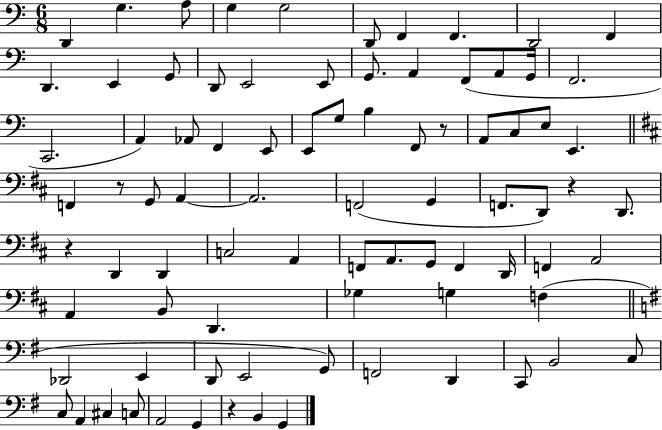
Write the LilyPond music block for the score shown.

{
  \clef bass
  \numericTimeSignature
  \time 6/8
  \key c \major
  d,4 g4. a8 | g4 g2 | d,8 f,4 f,4. | d,2 f,4 | \break d,4. e,4 g,8 | d,8 e,2 e,8 | g,8. a,4 f,8( a,8 g,16 | f,2. | \break c,2. | a,4) aes,8 f,4 e,8 | e,8 g8 b4 f,8 r8 | a,8 c8 e8 e,4. | \break \bar "||" \break \key d \major f,4 r8 g,8 a,4~ | a,2. | f,2( g,4 | f,8. d,8) r4 d,8. | \break r4 d,4 d,4 | c2 a,4 | f,8 a,8. g,8 f,4 d,16 | f,4 a,2 | \break a,4 b,8 d,4. | ges4 g4 f4( | \bar "||" \break \key e \minor des,2 e,4 | d,8 e,2 g,8) | f,2 d,4 | c,8 b,2 c8 | \break c8 a,4 cis4 c8 | a,2 g,4 | r4 b,4 g,4 | \bar "|."
}